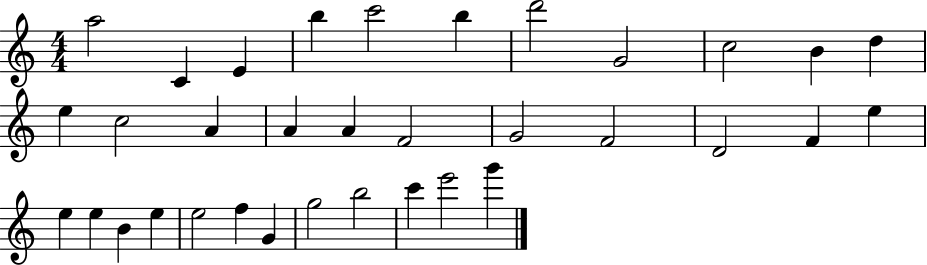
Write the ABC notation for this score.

X:1
T:
M:4/4
L:1/8
K:C
a4 C2 E2 | b2 c'4 b2 | d'4 G4 | c4 B2 d2 |
e2 c4 A2 | A2 A2 F4 | G4 F4 | D4 F2 e2 |
e2 e2 B2 e2 | e4 f2 G2 | g4 b4 | c'2 e'4 g'2 |]